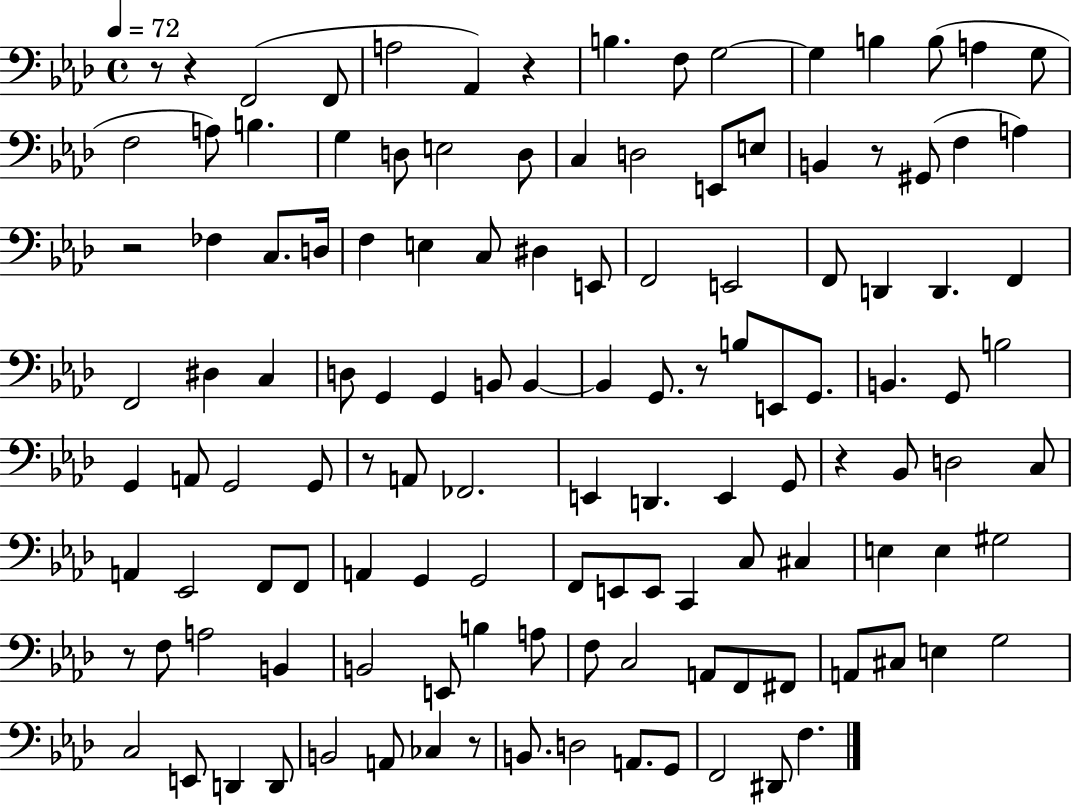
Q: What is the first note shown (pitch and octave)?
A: F2